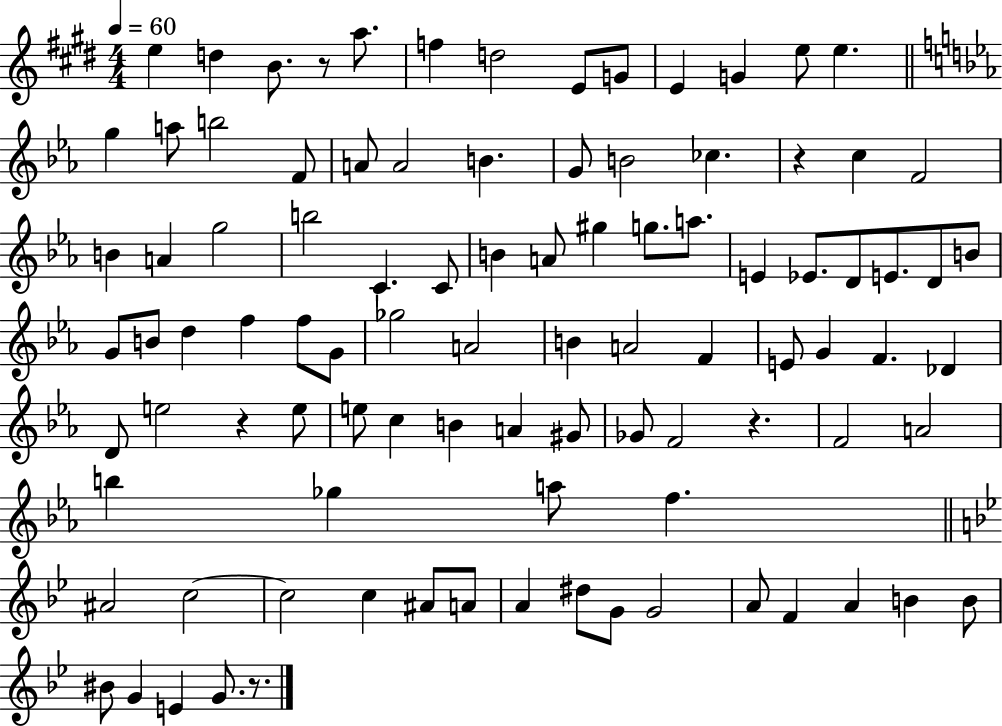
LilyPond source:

{
  \clef treble
  \numericTimeSignature
  \time 4/4
  \key e \major
  \tempo 4 = 60
  e''4 d''4 b'8. r8 a''8. | f''4 d''2 e'8 g'8 | e'4 g'4 e''8 e''4. | \bar "||" \break \key ees \major g''4 a''8 b''2 f'8 | a'8 a'2 b'4. | g'8 b'2 ces''4. | r4 c''4 f'2 | \break b'4 a'4 g''2 | b''2 c'4. c'8 | b'4 a'8 gis''4 g''8. a''8. | e'4 ees'8. d'8 e'8. d'8 b'8 | \break g'8 b'8 d''4 f''4 f''8 g'8 | ges''2 a'2 | b'4 a'2 f'4 | e'8 g'4 f'4. des'4 | \break d'8 e''2 r4 e''8 | e''8 c''4 b'4 a'4 gis'8 | ges'8 f'2 r4. | f'2 a'2 | \break b''4 ges''4 a''8 f''4. | \bar "||" \break \key g \minor ais'2 c''2~ | c''2 c''4 ais'8 a'8 | a'4 dis''8 g'8 g'2 | a'8 f'4 a'4 b'4 b'8 | \break bis'8 g'4 e'4 g'8. r8. | \bar "|."
}